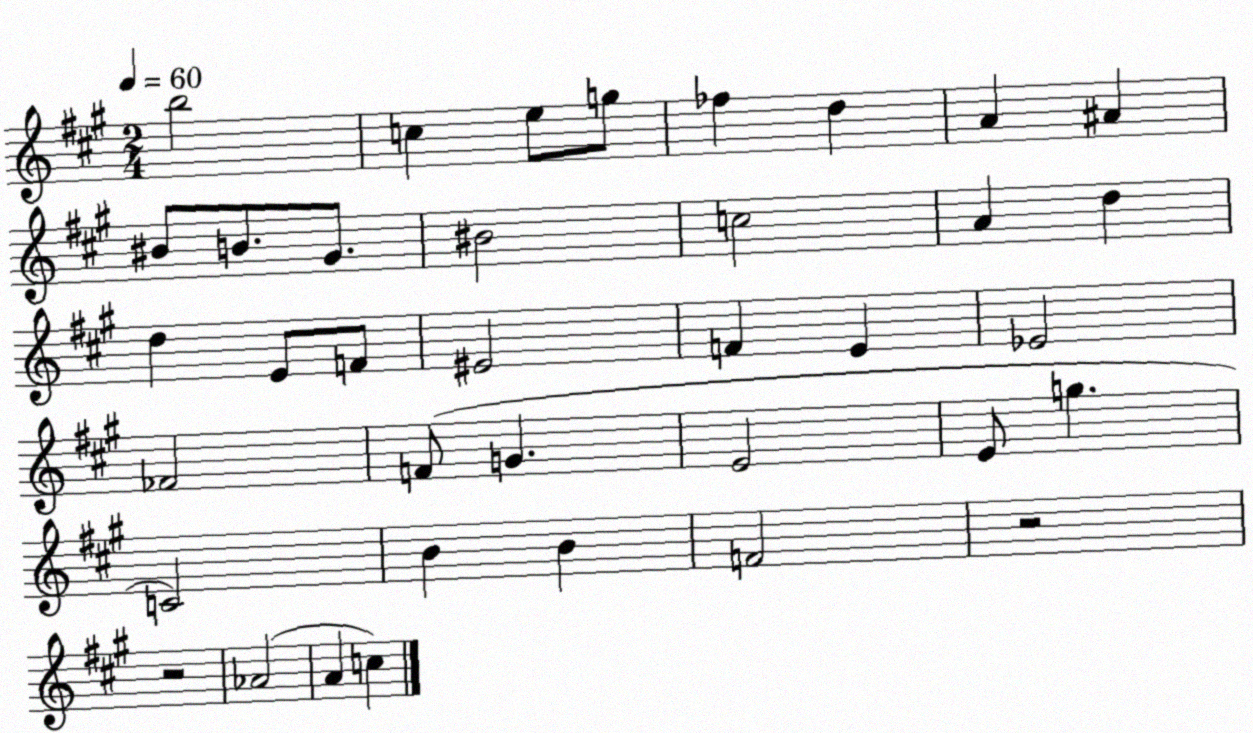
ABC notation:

X:1
T:
M:2/4
L:1/8
Q:1/4=60
K:A
b4 | =c2 e =g | _f2 d2 | A2 ^A2 |
^B =B3/2 G3/2 | ^B4 | =c4 | A2 d2 |
d2 E =F | ^E4 | =F2 E2 | _E4 |
_F4 | (=F =G3 | E4 | E =g3 |
=C4) | B2 B2 | =F4 | z4 |
z4 | (_A4 | A2 =c2) |]